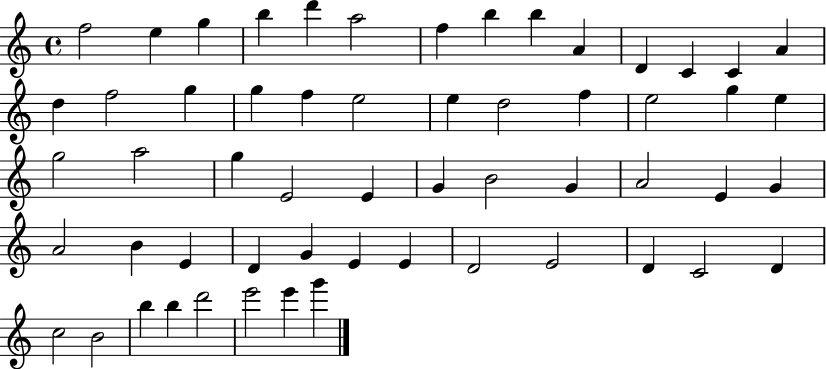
{
  \clef treble
  \time 4/4
  \defaultTimeSignature
  \key c \major
  f''2 e''4 g''4 | b''4 d'''4 a''2 | f''4 b''4 b''4 a'4 | d'4 c'4 c'4 a'4 | \break d''4 f''2 g''4 | g''4 f''4 e''2 | e''4 d''2 f''4 | e''2 g''4 e''4 | \break g''2 a''2 | g''4 e'2 e'4 | g'4 b'2 g'4 | a'2 e'4 g'4 | \break a'2 b'4 e'4 | d'4 g'4 e'4 e'4 | d'2 e'2 | d'4 c'2 d'4 | \break c''2 b'2 | b''4 b''4 d'''2 | e'''2 e'''4 g'''4 | \bar "|."
}